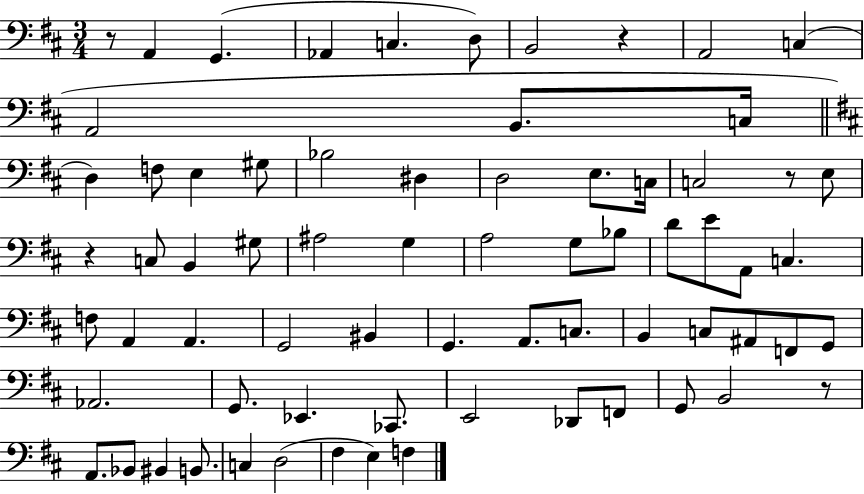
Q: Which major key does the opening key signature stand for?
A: D major